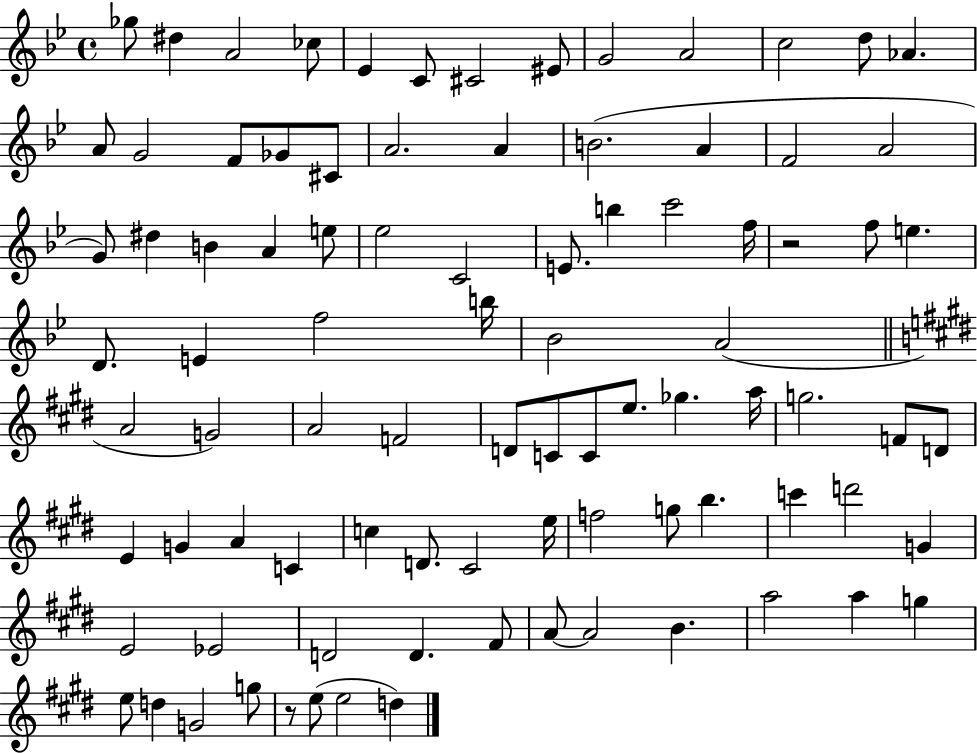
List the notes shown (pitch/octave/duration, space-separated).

Gb5/e D#5/q A4/h Cb5/e Eb4/q C4/e C#4/h E#4/e G4/h A4/h C5/h D5/e Ab4/q. A4/e G4/h F4/e Gb4/e C#4/e A4/h. A4/q B4/h. A4/q F4/h A4/h G4/e D#5/q B4/q A4/q E5/e Eb5/h C4/h E4/e. B5/q C6/h F5/s R/h F5/e E5/q. D4/e. E4/q F5/h B5/s Bb4/h A4/h A4/h G4/h A4/h F4/h D4/e C4/e C4/e E5/e. Gb5/q. A5/s G5/h. F4/e D4/e E4/q G4/q A4/q C4/q C5/q D4/e. C#4/h E5/s F5/h G5/e B5/q. C6/q D6/h G4/q E4/h Eb4/h D4/h D4/q. F#4/e A4/e A4/h B4/q. A5/h A5/q G5/q E5/e D5/q G4/h G5/e R/e E5/e E5/h D5/q